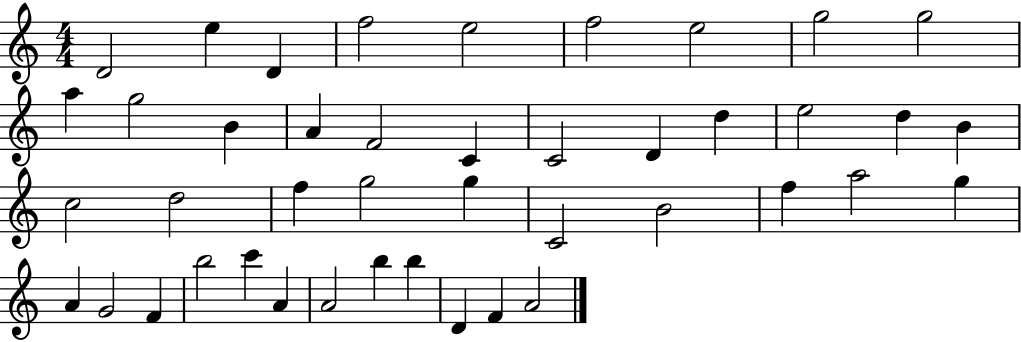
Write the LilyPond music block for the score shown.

{
  \clef treble
  \numericTimeSignature
  \time 4/4
  \key c \major
  d'2 e''4 d'4 | f''2 e''2 | f''2 e''2 | g''2 g''2 | \break a''4 g''2 b'4 | a'4 f'2 c'4 | c'2 d'4 d''4 | e''2 d''4 b'4 | \break c''2 d''2 | f''4 g''2 g''4 | c'2 b'2 | f''4 a''2 g''4 | \break a'4 g'2 f'4 | b''2 c'''4 a'4 | a'2 b''4 b''4 | d'4 f'4 a'2 | \break \bar "|."
}